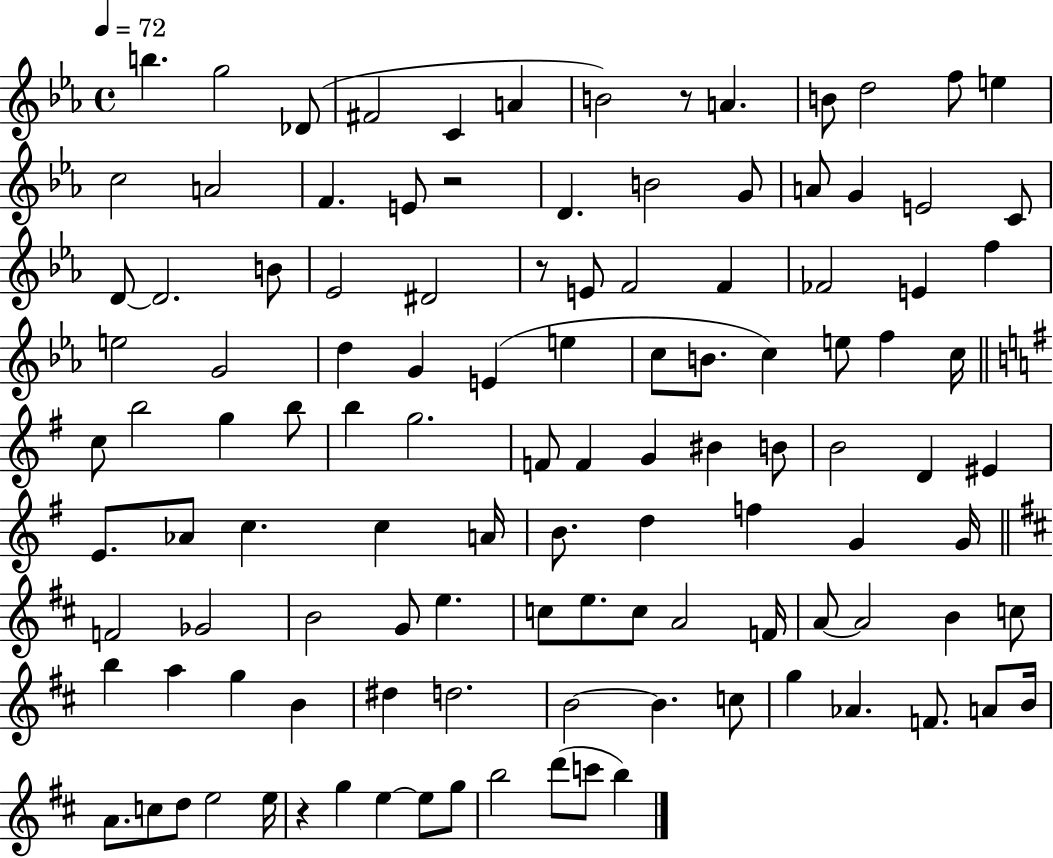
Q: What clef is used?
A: treble